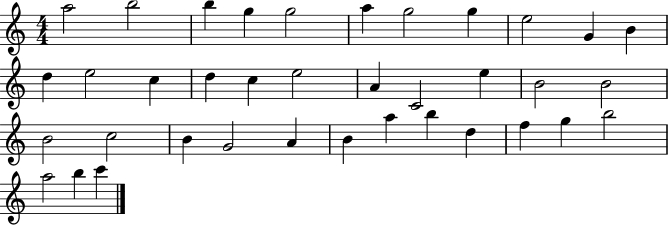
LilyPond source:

{
  \clef treble
  \numericTimeSignature
  \time 4/4
  \key c \major
  a''2 b''2 | b''4 g''4 g''2 | a''4 g''2 g''4 | e''2 g'4 b'4 | \break d''4 e''2 c''4 | d''4 c''4 e''2 | a'4 c'2 e''4 | b'2 b'2 | \break b'2 c''2 | b'4 g'2 a'4 | b'4 a''4 b''4 d''4 | f''4 g''4 b''2 | \break a''2 b''4 c'''4 | \bar "|."
}